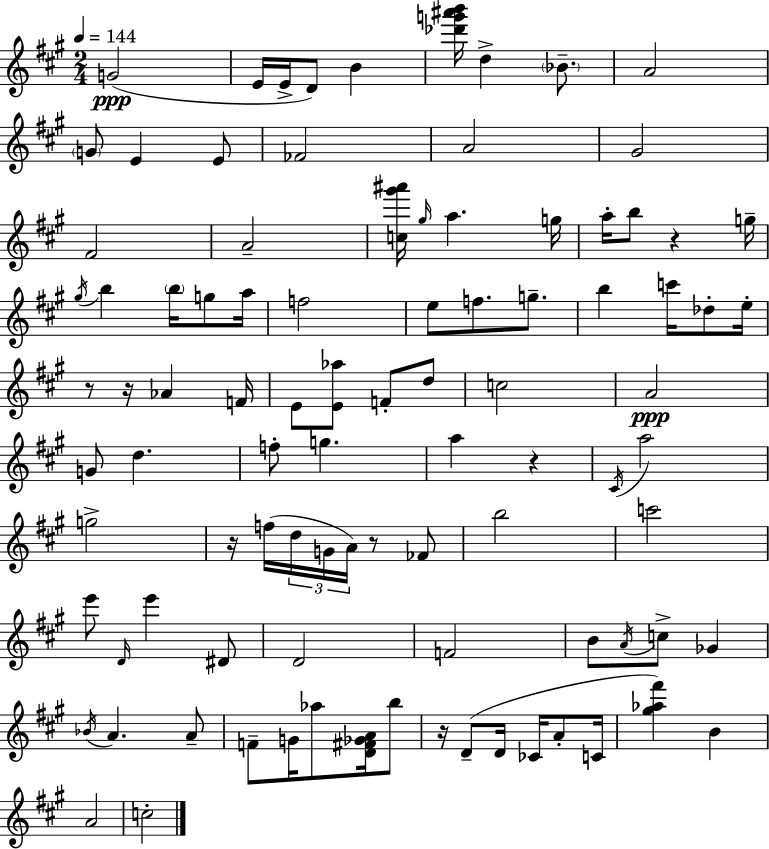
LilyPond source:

{
  \clef treble
  \numericTimeSignature
  \time 2/4
  \key a \major
  \tempo 4 = 144
  g'2(\ppp | e'16 e'16-> d'8) b'4 | <des''' g''' ais''' b'''>16 d''4-> \parenthesize bes'8.-- | a'2 | \break \parenthesize g'8 e'4 e'8 | fes'2 | a'2 | gis'2 | \break fis'2 | a'2-- | <c'' gis''' ais'''>16 \grace { gis''16 } a''4. g''16 | a''16-. b''8 r4 g''16-- | \break \acciaccatura { gis''16 } b''4 \parenthesize b''16 g''8 a''16 | f''2 | e''8 f''8. g''8.-- | b''4 c'''16 des''8-. e''16-. | \break r8 r16 aes'4 f'16 | e'8 <e' aes''>8 f'8-. d''8 | c''2 | a'2\ppp | \break g'8 d''4. | f''8-. g''4. | a''4 r4 | \acciaccatura { cis'16 } a''2 | \break g''2-> | r16 f''16( \tuplet 3/2 { d''16 g'16 a'16) } r8 fes'8 | b''2 | c'''2 | \break e'''8 \grace { d'16 } e'''4 dis'8 | d'2 | f'2 | b'8 \acciaccatura { a'16 } c''8-> ges'4 | \break \acciaccatura { bes'16 } a'4. a'8-- | f'8-- g'16 aes''8 <d' fis' ges' a'>16 b''8 | r16 d'8--( d'16 ces'16 a'8-. c'16 | <gis'' aes'' fis'''>4) b'4 | \break a'2 | c''2-. | \bar "|."
}